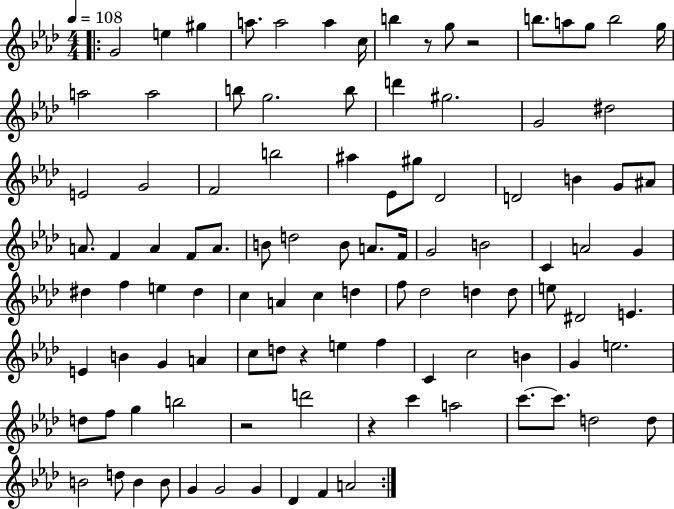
G4/h E5/q G#5/q A5/e. A5/h A5/q C5/s B5/q R/e G5/e R/h B5/e. A5/e G5/e B5/h G5/s A5/h A5/h B5/e G5/h. B5/e D6/q G#5/h. G4/h D#5/h E4/h G4/h F4/h B5/h A#5/q Eb4/e G#5/e Db4/h D4/h B4/q G4/e A#4/e A4/e. F4/q A4/q F4/e A4/e. B4/e D5/h B4/e A4/e. F4/s G4/h B4/h C4/q A4/h G4/q D#5/q F5/q E5/q D#5/q C5/q A4/q C5/q D5/q F5/e Db5/h D5/q D5/e E5/e D#4/h E4/q. E4/q B4/q G4/q A4/q C5/e D5/e R/q E5/q F5/q C4/q C5/h B4/q G4/q E5/h. D5/e F5/e G5/q B5/h R/h D6/h R/q C6/q A5/h C6/e. C6/e. D5/h D5/e B4/h D5/e B4/q B4/e G4/q G4/h G4/q Db4/q F4/q A4/h